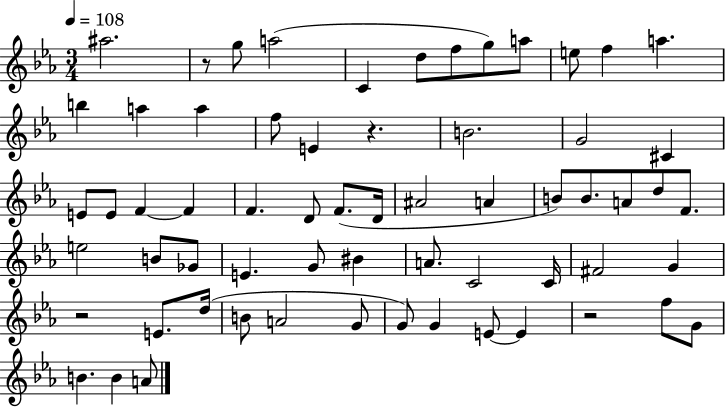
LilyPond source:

{
  \clef treble
  \numericTimeSignature
  \time 3/4
  \key ees \major
  \tempo 4 = 108
  ais''2. | r8 g''8 a''2( | c'4 d''8 f''8 g''8) a''8 | e''8 f''4 a''4. | \break b''4 a''4 a''4 | f''8 e'4 r4. | b'2. | g'2 cis'4 | \break e'8 e'8 f'4~ f'4 | f'4. d'8 f'8.( d'16 | ais'2 a'4 | b'8) b'8. a'8 d''8 f'8. | \break e''2 b'8 ges'8 | e'4. g'8 bis'4 | a'8. c'2 c'16 | fis'2 g'4 | \break r2 e'8. d''16( | b'8 a'2 g'8 | g'8) g'4 e'8~ e'4 | r2 f''8 g'8 | \break b'4. b'4 a'8 | \bar "|."
}